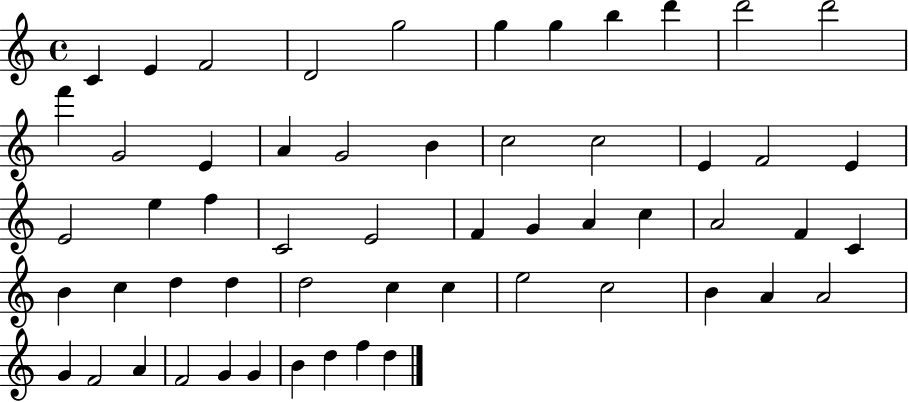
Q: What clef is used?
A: treble